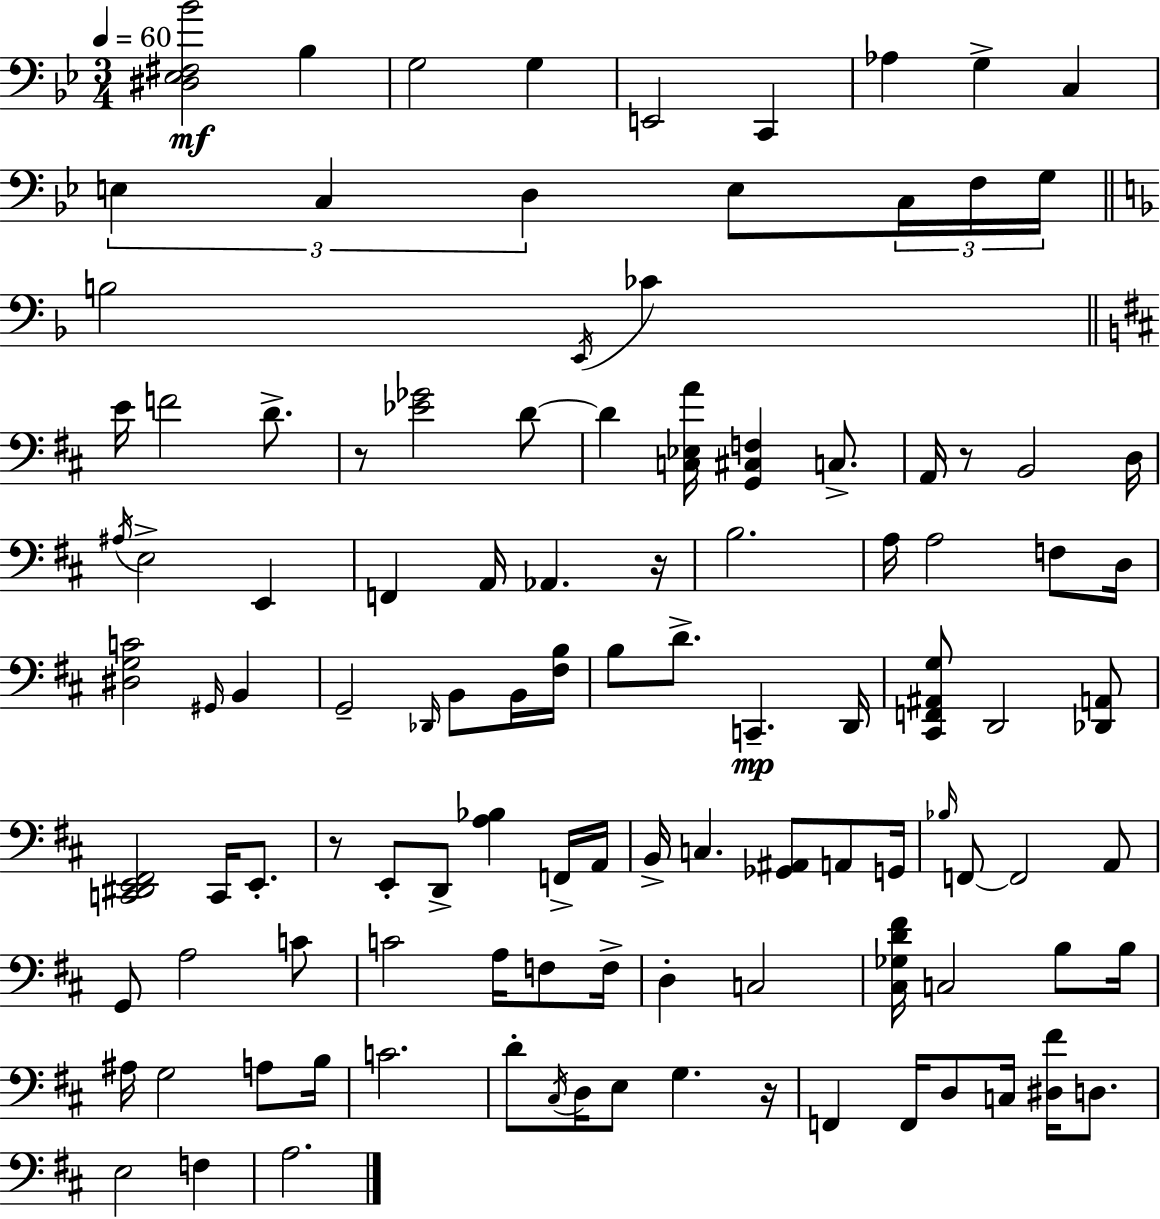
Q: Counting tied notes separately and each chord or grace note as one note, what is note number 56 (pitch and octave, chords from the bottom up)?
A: D2